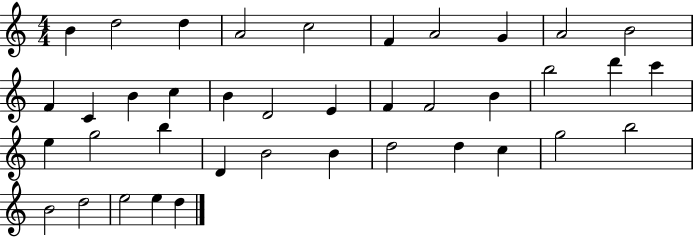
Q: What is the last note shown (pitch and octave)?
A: D5